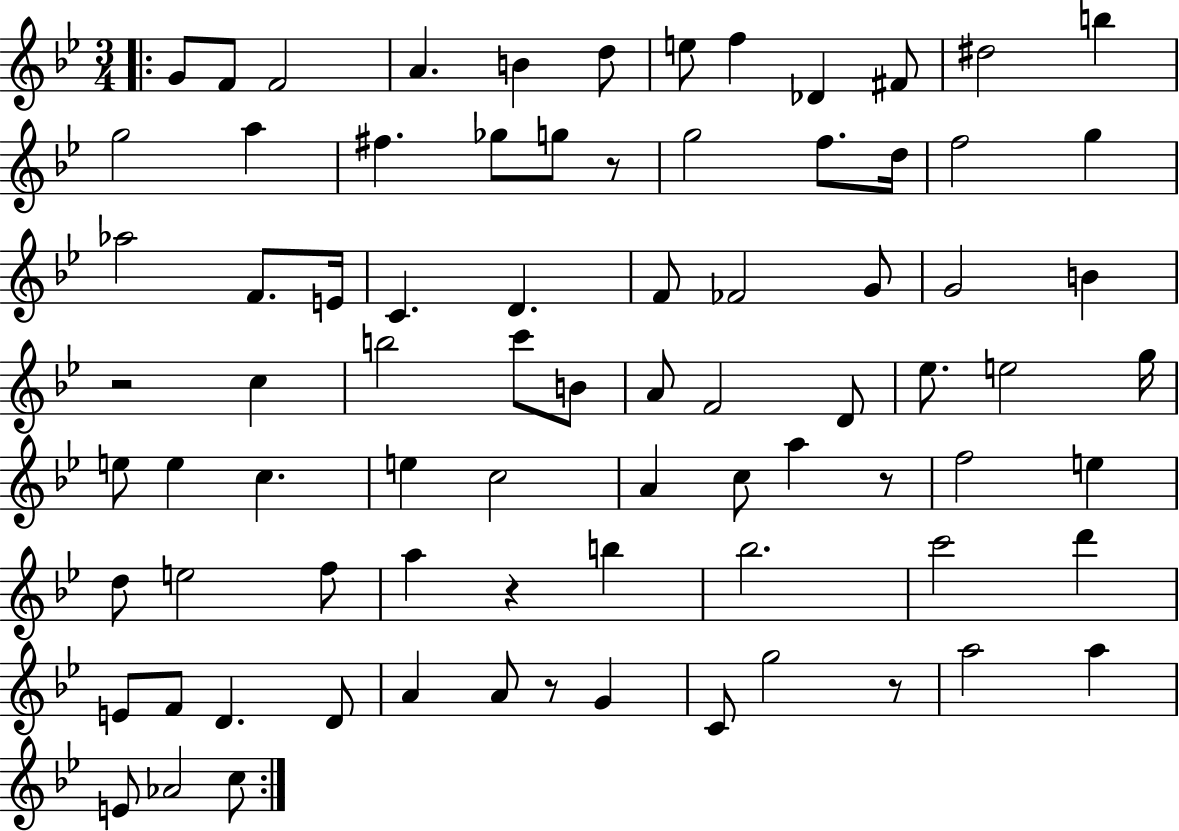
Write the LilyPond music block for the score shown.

{
  \clef treble
  \numericTimeSignature
  \time 3/4
  \key bes \major
  \repeat volta 2 { \bar ".|:" g'8 f'8 f'2 | a'4. b'4 d''8 | e''8 f''4 des'4 fis'8 | dis''2 b''4 | \break g''2 a''4 | fis''4. ges''8 g''8 r8 | g''2 f''8. d''16 | f''2 g''4 | \break aes''2 f'8. e'16 | c'4. d'4. | f'8 fes'2 g'8 | g'2 b'4 | \break r2 c''4 | b''2 c'''8 b'8 | a'8 f'2 d'8 | ees''8. e''2 g''16 | \break e''8 e''4 c''4. | e''4 c''2 | a'4 c''8 a''4 r8 | f''2 e''4 | \break d''8 e''2 f''8 | a''4 r4 b''4 | bes''2. | c'''2 d'''4 | \break e'8 f'8 d'4. d'8 | a'4 a'8 r8 g'4 | c'8 g''2 r8 | a''2 a''4 | \break e'8 aes'2 c''8 | }
}